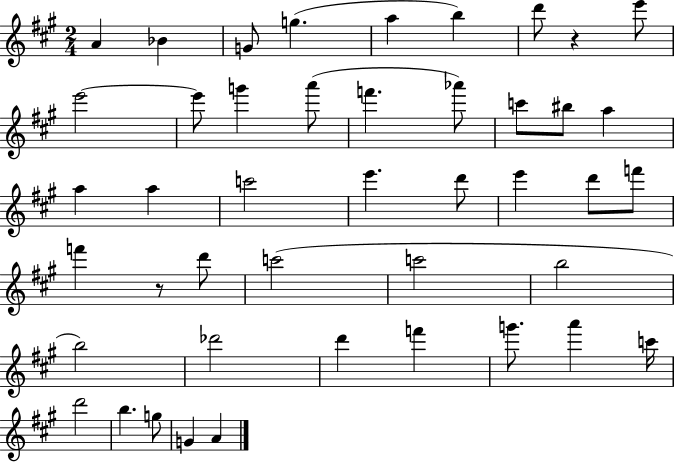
{
  \clef treble
  \numericTimeSignature
  \time 2/4
  \key a \major
  a'4 bes'4 | g'8 g''4.( | a''4 b''4) | d'''8 r4 e'''8 | \break e'''2~ | e'''8 g'''4 a'''8( | f'''4. aes'''8) | c'''8 bis''8 a''4 | \break a''4 a''4 | c'''2 | e'''4. d'''8 | e'''4 d'''8 f'''8 | \break f'''4 r8 d'''8 | c'''2( | c'''2 | b''2 | \break b''2) | des'''2 | d'''4 f'''4 | g'''8. a'''4 c'''16 | \break d'''2 | b''4. g''8 | g'4 a'4 | \bar "|."
}